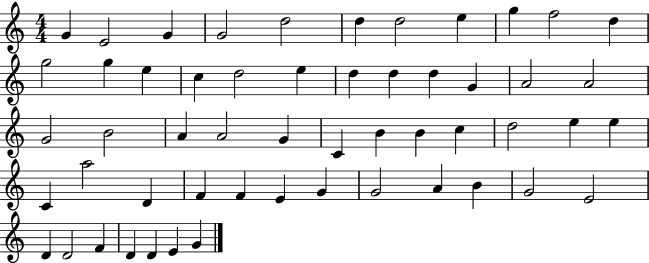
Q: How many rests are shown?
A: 0